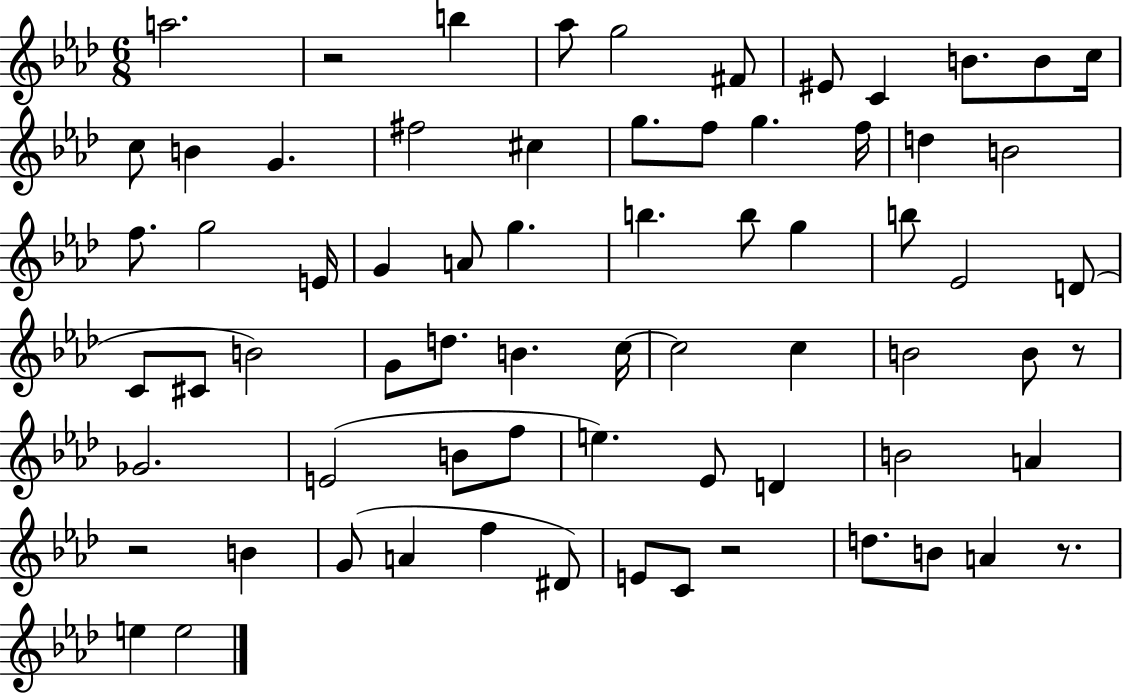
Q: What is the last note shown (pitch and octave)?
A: E5